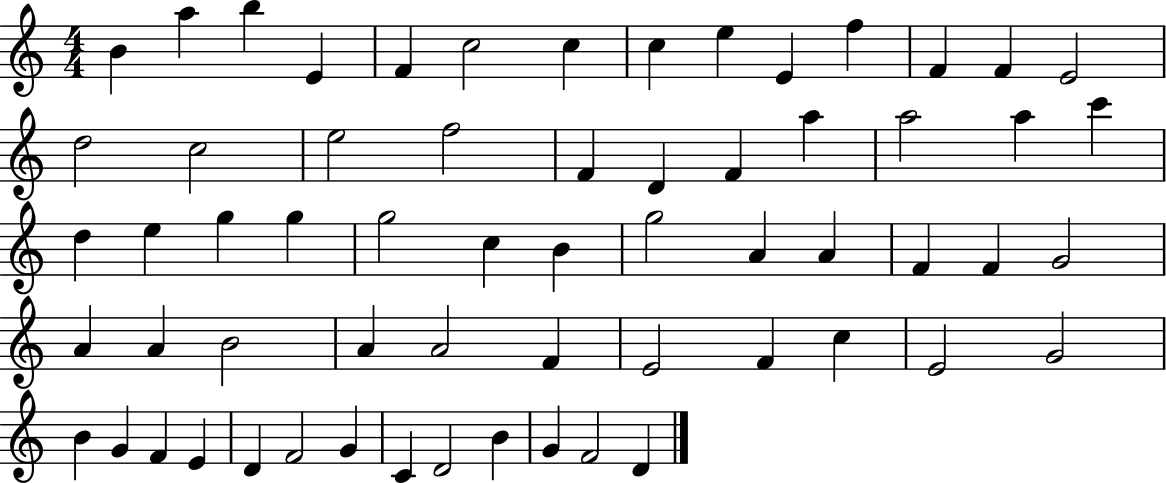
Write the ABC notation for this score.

X:1
T:
M:4/4
L:1/8
K:C
B2 a2 b2 E2 | F2 c4 c2 | c2 e2 E2 f2 | F2 F2 E4 |
d4 c4 | e4 f4 | F2 D2 F2 a2 | a4 a2 c'2 |
d2 e2 g2 g2 | g4 c2 B2 | g4 A2 A2 | F2 F2 G4 |
A2 A2 B4 | A2 A4 F2 | E4 F2 c2 | E4 G4 |
B2 G2 F2 E2 | D2 F4 G2 | C2 D4 B2 | G2 F4 D2 |]